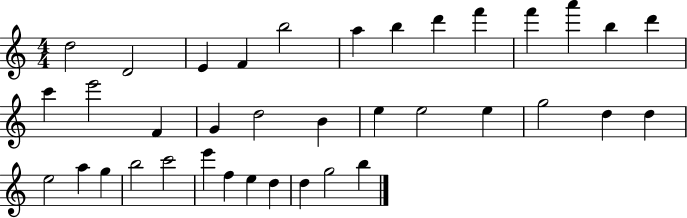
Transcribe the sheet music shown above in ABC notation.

X:1
T:
M:4/4
L:1/8
K:C
d4 D4 | E2 F2 b4 | a2 b2 d'2 f'2 | f'2 a'2 b2 d'2 |
c'2 e'4 F2 | G2 d4 B2 | e2 e4 e2 | g4 d2 d2 |
e4 a2 g2 | b4 c'4 | e'2 f2 e2 d2 | d2 g4 b2 |]